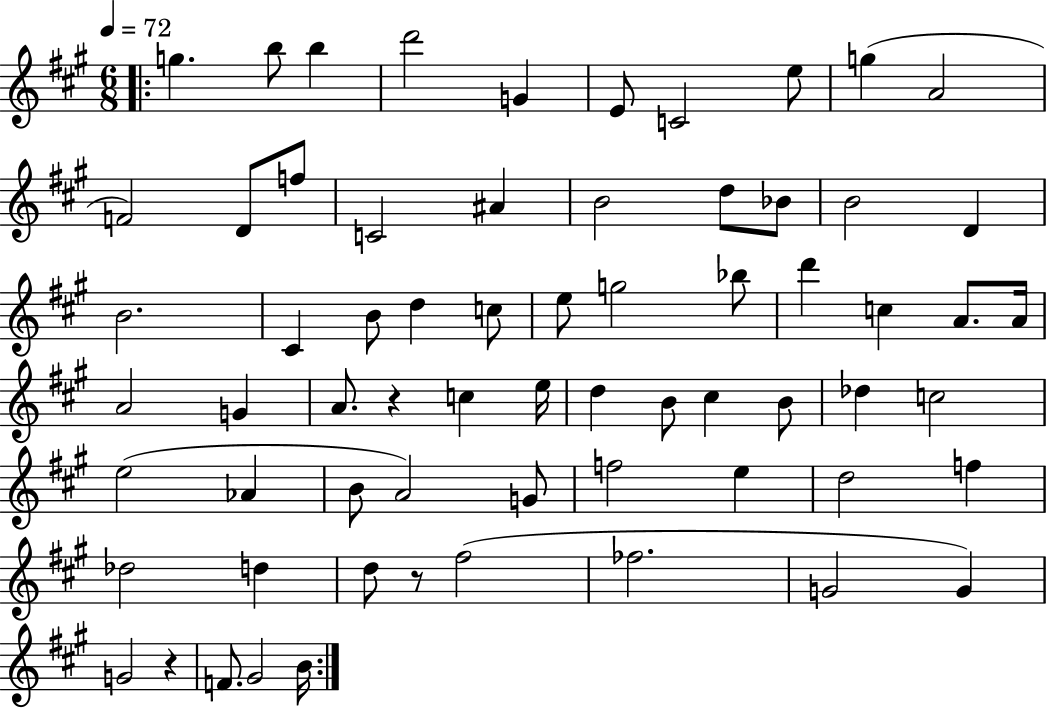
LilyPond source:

{
  \clef treble
  \numericTimeSignature
  \time 6/8
  \key a \major
  \tempo 4 = 72
  \repeat volta 2 { \bar ".|:" g''4. b''8 b''4 | d'''2 g'4 | e'8 c'2 e''8 | g''4( a'2 | \break f'2) d'8 f''8 | c'2 ais'4 | b'2 d''8 bes'8 | b'2 d'4 | \break b'2. | cis'4 b'8 d''4 c''8 | e''8 g''2 bes''8 | d'''4 c''4 a'8. a'16 | \break a'2 g'4 | a'8. r4 c''4 e''16 | d''4 b'8 cis''4 b'8 | des''4 c''2 | \break e''2( aes'4 | b'8 a'2) g'8 | f''2 e''4 | d''2 f''4 | \break des''2 d''4 | d''8 r8 fis''2( | fes''2. | g'2 g'4) | \break g'2 r4 | f'8. gis'2 b'16 | }
}